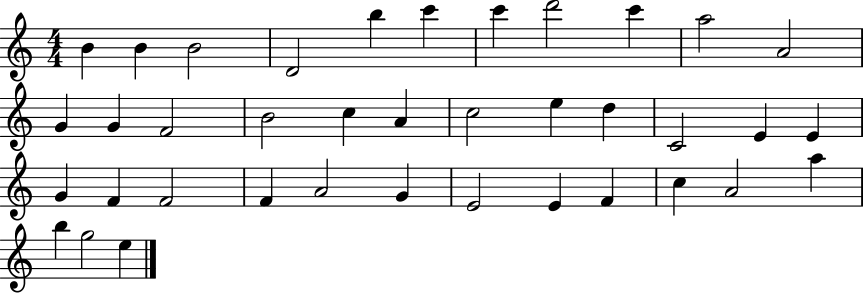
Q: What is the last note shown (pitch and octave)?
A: E5